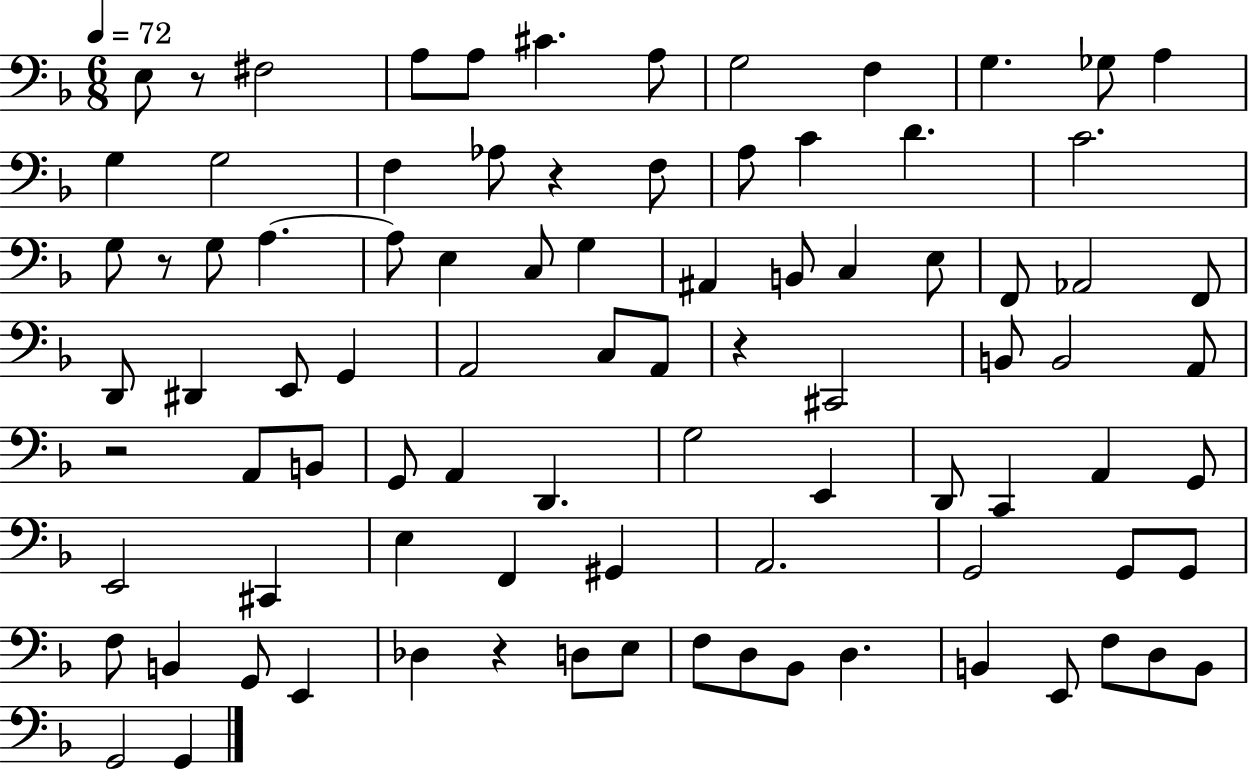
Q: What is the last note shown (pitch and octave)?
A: G2